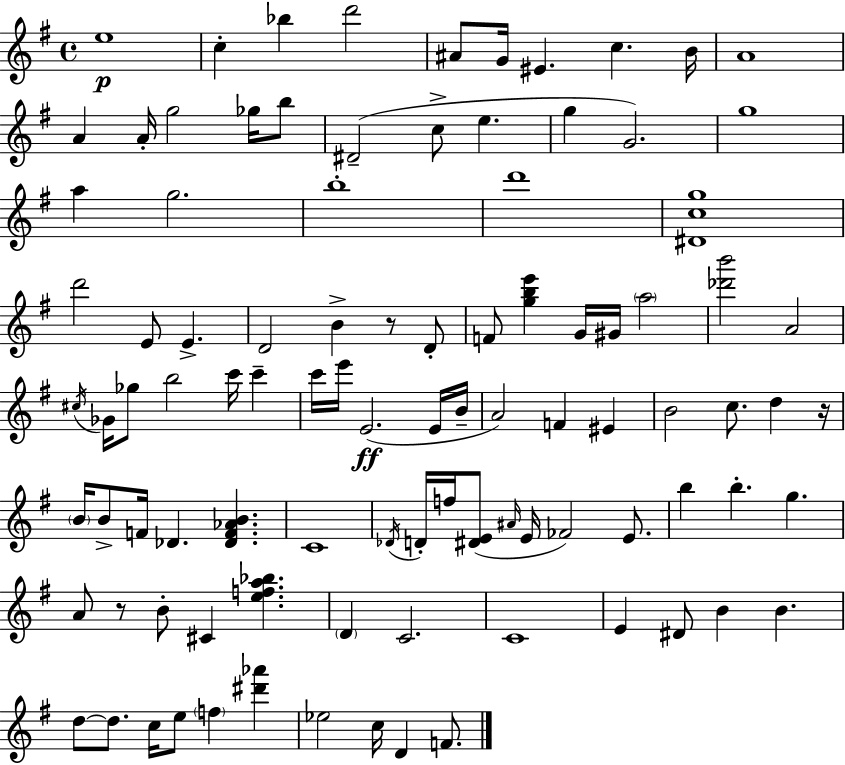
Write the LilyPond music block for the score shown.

{
  \clef treble
  \time 4/4
  \defaultTimeSignature
  \key g \major
  e''1\p | c''4-. bes''4 d'''2 | ais'8 g'16 eis'4. c''4. b'16 | a'1 | \break a'4 a'16-. g''2 ges''16 b''8 | dis'2--( c''8-> e''4. | g''4 g'2.) | g''1 | \break a''4 g''2. | b''1-. | d'''1 | <dis' c'' g''>1 | \break d'''2 e'8 e'4.-> | d'2 b'4-> r8 d'8-. | f'8 <g'' b'' e'''>4 g'16 gis'16 \parenthesize a''2 | <des''' b'''>2 a'2 | \break \acciaccatura { cis''16 } ges'16 ges''8 b''2 c'''16 c'''4-- | c'''16 e'''16 e'2.(\ff e'16 b'16-- | a'2) f'4 eis'4 | b'2 c''8. d''4 r16 | \break \parenthesize b'16 b'8-> f'16 des'4. <des' f' aes' b'>4. | c'1 | \acciaccatura { des'16 } d'16-. f''16 <dis' e'>8( \grace { ais'16 } e'16 fes'2) e'8. | b''4 b''4.-. g''4. | \break a'8 r8 b'8-. cis'4 <e'' f'' a'' bes''>4. | \parenthesize d'4 c'2. | c'1 | e'4 dis'8 b'4 b'4. | \break d''8~ d''8. c''16 e''8 \parenthesize f''4 <dis''' aes'''>4 | ees''2 c''16 d'4 f'8. | \bar "|."
}